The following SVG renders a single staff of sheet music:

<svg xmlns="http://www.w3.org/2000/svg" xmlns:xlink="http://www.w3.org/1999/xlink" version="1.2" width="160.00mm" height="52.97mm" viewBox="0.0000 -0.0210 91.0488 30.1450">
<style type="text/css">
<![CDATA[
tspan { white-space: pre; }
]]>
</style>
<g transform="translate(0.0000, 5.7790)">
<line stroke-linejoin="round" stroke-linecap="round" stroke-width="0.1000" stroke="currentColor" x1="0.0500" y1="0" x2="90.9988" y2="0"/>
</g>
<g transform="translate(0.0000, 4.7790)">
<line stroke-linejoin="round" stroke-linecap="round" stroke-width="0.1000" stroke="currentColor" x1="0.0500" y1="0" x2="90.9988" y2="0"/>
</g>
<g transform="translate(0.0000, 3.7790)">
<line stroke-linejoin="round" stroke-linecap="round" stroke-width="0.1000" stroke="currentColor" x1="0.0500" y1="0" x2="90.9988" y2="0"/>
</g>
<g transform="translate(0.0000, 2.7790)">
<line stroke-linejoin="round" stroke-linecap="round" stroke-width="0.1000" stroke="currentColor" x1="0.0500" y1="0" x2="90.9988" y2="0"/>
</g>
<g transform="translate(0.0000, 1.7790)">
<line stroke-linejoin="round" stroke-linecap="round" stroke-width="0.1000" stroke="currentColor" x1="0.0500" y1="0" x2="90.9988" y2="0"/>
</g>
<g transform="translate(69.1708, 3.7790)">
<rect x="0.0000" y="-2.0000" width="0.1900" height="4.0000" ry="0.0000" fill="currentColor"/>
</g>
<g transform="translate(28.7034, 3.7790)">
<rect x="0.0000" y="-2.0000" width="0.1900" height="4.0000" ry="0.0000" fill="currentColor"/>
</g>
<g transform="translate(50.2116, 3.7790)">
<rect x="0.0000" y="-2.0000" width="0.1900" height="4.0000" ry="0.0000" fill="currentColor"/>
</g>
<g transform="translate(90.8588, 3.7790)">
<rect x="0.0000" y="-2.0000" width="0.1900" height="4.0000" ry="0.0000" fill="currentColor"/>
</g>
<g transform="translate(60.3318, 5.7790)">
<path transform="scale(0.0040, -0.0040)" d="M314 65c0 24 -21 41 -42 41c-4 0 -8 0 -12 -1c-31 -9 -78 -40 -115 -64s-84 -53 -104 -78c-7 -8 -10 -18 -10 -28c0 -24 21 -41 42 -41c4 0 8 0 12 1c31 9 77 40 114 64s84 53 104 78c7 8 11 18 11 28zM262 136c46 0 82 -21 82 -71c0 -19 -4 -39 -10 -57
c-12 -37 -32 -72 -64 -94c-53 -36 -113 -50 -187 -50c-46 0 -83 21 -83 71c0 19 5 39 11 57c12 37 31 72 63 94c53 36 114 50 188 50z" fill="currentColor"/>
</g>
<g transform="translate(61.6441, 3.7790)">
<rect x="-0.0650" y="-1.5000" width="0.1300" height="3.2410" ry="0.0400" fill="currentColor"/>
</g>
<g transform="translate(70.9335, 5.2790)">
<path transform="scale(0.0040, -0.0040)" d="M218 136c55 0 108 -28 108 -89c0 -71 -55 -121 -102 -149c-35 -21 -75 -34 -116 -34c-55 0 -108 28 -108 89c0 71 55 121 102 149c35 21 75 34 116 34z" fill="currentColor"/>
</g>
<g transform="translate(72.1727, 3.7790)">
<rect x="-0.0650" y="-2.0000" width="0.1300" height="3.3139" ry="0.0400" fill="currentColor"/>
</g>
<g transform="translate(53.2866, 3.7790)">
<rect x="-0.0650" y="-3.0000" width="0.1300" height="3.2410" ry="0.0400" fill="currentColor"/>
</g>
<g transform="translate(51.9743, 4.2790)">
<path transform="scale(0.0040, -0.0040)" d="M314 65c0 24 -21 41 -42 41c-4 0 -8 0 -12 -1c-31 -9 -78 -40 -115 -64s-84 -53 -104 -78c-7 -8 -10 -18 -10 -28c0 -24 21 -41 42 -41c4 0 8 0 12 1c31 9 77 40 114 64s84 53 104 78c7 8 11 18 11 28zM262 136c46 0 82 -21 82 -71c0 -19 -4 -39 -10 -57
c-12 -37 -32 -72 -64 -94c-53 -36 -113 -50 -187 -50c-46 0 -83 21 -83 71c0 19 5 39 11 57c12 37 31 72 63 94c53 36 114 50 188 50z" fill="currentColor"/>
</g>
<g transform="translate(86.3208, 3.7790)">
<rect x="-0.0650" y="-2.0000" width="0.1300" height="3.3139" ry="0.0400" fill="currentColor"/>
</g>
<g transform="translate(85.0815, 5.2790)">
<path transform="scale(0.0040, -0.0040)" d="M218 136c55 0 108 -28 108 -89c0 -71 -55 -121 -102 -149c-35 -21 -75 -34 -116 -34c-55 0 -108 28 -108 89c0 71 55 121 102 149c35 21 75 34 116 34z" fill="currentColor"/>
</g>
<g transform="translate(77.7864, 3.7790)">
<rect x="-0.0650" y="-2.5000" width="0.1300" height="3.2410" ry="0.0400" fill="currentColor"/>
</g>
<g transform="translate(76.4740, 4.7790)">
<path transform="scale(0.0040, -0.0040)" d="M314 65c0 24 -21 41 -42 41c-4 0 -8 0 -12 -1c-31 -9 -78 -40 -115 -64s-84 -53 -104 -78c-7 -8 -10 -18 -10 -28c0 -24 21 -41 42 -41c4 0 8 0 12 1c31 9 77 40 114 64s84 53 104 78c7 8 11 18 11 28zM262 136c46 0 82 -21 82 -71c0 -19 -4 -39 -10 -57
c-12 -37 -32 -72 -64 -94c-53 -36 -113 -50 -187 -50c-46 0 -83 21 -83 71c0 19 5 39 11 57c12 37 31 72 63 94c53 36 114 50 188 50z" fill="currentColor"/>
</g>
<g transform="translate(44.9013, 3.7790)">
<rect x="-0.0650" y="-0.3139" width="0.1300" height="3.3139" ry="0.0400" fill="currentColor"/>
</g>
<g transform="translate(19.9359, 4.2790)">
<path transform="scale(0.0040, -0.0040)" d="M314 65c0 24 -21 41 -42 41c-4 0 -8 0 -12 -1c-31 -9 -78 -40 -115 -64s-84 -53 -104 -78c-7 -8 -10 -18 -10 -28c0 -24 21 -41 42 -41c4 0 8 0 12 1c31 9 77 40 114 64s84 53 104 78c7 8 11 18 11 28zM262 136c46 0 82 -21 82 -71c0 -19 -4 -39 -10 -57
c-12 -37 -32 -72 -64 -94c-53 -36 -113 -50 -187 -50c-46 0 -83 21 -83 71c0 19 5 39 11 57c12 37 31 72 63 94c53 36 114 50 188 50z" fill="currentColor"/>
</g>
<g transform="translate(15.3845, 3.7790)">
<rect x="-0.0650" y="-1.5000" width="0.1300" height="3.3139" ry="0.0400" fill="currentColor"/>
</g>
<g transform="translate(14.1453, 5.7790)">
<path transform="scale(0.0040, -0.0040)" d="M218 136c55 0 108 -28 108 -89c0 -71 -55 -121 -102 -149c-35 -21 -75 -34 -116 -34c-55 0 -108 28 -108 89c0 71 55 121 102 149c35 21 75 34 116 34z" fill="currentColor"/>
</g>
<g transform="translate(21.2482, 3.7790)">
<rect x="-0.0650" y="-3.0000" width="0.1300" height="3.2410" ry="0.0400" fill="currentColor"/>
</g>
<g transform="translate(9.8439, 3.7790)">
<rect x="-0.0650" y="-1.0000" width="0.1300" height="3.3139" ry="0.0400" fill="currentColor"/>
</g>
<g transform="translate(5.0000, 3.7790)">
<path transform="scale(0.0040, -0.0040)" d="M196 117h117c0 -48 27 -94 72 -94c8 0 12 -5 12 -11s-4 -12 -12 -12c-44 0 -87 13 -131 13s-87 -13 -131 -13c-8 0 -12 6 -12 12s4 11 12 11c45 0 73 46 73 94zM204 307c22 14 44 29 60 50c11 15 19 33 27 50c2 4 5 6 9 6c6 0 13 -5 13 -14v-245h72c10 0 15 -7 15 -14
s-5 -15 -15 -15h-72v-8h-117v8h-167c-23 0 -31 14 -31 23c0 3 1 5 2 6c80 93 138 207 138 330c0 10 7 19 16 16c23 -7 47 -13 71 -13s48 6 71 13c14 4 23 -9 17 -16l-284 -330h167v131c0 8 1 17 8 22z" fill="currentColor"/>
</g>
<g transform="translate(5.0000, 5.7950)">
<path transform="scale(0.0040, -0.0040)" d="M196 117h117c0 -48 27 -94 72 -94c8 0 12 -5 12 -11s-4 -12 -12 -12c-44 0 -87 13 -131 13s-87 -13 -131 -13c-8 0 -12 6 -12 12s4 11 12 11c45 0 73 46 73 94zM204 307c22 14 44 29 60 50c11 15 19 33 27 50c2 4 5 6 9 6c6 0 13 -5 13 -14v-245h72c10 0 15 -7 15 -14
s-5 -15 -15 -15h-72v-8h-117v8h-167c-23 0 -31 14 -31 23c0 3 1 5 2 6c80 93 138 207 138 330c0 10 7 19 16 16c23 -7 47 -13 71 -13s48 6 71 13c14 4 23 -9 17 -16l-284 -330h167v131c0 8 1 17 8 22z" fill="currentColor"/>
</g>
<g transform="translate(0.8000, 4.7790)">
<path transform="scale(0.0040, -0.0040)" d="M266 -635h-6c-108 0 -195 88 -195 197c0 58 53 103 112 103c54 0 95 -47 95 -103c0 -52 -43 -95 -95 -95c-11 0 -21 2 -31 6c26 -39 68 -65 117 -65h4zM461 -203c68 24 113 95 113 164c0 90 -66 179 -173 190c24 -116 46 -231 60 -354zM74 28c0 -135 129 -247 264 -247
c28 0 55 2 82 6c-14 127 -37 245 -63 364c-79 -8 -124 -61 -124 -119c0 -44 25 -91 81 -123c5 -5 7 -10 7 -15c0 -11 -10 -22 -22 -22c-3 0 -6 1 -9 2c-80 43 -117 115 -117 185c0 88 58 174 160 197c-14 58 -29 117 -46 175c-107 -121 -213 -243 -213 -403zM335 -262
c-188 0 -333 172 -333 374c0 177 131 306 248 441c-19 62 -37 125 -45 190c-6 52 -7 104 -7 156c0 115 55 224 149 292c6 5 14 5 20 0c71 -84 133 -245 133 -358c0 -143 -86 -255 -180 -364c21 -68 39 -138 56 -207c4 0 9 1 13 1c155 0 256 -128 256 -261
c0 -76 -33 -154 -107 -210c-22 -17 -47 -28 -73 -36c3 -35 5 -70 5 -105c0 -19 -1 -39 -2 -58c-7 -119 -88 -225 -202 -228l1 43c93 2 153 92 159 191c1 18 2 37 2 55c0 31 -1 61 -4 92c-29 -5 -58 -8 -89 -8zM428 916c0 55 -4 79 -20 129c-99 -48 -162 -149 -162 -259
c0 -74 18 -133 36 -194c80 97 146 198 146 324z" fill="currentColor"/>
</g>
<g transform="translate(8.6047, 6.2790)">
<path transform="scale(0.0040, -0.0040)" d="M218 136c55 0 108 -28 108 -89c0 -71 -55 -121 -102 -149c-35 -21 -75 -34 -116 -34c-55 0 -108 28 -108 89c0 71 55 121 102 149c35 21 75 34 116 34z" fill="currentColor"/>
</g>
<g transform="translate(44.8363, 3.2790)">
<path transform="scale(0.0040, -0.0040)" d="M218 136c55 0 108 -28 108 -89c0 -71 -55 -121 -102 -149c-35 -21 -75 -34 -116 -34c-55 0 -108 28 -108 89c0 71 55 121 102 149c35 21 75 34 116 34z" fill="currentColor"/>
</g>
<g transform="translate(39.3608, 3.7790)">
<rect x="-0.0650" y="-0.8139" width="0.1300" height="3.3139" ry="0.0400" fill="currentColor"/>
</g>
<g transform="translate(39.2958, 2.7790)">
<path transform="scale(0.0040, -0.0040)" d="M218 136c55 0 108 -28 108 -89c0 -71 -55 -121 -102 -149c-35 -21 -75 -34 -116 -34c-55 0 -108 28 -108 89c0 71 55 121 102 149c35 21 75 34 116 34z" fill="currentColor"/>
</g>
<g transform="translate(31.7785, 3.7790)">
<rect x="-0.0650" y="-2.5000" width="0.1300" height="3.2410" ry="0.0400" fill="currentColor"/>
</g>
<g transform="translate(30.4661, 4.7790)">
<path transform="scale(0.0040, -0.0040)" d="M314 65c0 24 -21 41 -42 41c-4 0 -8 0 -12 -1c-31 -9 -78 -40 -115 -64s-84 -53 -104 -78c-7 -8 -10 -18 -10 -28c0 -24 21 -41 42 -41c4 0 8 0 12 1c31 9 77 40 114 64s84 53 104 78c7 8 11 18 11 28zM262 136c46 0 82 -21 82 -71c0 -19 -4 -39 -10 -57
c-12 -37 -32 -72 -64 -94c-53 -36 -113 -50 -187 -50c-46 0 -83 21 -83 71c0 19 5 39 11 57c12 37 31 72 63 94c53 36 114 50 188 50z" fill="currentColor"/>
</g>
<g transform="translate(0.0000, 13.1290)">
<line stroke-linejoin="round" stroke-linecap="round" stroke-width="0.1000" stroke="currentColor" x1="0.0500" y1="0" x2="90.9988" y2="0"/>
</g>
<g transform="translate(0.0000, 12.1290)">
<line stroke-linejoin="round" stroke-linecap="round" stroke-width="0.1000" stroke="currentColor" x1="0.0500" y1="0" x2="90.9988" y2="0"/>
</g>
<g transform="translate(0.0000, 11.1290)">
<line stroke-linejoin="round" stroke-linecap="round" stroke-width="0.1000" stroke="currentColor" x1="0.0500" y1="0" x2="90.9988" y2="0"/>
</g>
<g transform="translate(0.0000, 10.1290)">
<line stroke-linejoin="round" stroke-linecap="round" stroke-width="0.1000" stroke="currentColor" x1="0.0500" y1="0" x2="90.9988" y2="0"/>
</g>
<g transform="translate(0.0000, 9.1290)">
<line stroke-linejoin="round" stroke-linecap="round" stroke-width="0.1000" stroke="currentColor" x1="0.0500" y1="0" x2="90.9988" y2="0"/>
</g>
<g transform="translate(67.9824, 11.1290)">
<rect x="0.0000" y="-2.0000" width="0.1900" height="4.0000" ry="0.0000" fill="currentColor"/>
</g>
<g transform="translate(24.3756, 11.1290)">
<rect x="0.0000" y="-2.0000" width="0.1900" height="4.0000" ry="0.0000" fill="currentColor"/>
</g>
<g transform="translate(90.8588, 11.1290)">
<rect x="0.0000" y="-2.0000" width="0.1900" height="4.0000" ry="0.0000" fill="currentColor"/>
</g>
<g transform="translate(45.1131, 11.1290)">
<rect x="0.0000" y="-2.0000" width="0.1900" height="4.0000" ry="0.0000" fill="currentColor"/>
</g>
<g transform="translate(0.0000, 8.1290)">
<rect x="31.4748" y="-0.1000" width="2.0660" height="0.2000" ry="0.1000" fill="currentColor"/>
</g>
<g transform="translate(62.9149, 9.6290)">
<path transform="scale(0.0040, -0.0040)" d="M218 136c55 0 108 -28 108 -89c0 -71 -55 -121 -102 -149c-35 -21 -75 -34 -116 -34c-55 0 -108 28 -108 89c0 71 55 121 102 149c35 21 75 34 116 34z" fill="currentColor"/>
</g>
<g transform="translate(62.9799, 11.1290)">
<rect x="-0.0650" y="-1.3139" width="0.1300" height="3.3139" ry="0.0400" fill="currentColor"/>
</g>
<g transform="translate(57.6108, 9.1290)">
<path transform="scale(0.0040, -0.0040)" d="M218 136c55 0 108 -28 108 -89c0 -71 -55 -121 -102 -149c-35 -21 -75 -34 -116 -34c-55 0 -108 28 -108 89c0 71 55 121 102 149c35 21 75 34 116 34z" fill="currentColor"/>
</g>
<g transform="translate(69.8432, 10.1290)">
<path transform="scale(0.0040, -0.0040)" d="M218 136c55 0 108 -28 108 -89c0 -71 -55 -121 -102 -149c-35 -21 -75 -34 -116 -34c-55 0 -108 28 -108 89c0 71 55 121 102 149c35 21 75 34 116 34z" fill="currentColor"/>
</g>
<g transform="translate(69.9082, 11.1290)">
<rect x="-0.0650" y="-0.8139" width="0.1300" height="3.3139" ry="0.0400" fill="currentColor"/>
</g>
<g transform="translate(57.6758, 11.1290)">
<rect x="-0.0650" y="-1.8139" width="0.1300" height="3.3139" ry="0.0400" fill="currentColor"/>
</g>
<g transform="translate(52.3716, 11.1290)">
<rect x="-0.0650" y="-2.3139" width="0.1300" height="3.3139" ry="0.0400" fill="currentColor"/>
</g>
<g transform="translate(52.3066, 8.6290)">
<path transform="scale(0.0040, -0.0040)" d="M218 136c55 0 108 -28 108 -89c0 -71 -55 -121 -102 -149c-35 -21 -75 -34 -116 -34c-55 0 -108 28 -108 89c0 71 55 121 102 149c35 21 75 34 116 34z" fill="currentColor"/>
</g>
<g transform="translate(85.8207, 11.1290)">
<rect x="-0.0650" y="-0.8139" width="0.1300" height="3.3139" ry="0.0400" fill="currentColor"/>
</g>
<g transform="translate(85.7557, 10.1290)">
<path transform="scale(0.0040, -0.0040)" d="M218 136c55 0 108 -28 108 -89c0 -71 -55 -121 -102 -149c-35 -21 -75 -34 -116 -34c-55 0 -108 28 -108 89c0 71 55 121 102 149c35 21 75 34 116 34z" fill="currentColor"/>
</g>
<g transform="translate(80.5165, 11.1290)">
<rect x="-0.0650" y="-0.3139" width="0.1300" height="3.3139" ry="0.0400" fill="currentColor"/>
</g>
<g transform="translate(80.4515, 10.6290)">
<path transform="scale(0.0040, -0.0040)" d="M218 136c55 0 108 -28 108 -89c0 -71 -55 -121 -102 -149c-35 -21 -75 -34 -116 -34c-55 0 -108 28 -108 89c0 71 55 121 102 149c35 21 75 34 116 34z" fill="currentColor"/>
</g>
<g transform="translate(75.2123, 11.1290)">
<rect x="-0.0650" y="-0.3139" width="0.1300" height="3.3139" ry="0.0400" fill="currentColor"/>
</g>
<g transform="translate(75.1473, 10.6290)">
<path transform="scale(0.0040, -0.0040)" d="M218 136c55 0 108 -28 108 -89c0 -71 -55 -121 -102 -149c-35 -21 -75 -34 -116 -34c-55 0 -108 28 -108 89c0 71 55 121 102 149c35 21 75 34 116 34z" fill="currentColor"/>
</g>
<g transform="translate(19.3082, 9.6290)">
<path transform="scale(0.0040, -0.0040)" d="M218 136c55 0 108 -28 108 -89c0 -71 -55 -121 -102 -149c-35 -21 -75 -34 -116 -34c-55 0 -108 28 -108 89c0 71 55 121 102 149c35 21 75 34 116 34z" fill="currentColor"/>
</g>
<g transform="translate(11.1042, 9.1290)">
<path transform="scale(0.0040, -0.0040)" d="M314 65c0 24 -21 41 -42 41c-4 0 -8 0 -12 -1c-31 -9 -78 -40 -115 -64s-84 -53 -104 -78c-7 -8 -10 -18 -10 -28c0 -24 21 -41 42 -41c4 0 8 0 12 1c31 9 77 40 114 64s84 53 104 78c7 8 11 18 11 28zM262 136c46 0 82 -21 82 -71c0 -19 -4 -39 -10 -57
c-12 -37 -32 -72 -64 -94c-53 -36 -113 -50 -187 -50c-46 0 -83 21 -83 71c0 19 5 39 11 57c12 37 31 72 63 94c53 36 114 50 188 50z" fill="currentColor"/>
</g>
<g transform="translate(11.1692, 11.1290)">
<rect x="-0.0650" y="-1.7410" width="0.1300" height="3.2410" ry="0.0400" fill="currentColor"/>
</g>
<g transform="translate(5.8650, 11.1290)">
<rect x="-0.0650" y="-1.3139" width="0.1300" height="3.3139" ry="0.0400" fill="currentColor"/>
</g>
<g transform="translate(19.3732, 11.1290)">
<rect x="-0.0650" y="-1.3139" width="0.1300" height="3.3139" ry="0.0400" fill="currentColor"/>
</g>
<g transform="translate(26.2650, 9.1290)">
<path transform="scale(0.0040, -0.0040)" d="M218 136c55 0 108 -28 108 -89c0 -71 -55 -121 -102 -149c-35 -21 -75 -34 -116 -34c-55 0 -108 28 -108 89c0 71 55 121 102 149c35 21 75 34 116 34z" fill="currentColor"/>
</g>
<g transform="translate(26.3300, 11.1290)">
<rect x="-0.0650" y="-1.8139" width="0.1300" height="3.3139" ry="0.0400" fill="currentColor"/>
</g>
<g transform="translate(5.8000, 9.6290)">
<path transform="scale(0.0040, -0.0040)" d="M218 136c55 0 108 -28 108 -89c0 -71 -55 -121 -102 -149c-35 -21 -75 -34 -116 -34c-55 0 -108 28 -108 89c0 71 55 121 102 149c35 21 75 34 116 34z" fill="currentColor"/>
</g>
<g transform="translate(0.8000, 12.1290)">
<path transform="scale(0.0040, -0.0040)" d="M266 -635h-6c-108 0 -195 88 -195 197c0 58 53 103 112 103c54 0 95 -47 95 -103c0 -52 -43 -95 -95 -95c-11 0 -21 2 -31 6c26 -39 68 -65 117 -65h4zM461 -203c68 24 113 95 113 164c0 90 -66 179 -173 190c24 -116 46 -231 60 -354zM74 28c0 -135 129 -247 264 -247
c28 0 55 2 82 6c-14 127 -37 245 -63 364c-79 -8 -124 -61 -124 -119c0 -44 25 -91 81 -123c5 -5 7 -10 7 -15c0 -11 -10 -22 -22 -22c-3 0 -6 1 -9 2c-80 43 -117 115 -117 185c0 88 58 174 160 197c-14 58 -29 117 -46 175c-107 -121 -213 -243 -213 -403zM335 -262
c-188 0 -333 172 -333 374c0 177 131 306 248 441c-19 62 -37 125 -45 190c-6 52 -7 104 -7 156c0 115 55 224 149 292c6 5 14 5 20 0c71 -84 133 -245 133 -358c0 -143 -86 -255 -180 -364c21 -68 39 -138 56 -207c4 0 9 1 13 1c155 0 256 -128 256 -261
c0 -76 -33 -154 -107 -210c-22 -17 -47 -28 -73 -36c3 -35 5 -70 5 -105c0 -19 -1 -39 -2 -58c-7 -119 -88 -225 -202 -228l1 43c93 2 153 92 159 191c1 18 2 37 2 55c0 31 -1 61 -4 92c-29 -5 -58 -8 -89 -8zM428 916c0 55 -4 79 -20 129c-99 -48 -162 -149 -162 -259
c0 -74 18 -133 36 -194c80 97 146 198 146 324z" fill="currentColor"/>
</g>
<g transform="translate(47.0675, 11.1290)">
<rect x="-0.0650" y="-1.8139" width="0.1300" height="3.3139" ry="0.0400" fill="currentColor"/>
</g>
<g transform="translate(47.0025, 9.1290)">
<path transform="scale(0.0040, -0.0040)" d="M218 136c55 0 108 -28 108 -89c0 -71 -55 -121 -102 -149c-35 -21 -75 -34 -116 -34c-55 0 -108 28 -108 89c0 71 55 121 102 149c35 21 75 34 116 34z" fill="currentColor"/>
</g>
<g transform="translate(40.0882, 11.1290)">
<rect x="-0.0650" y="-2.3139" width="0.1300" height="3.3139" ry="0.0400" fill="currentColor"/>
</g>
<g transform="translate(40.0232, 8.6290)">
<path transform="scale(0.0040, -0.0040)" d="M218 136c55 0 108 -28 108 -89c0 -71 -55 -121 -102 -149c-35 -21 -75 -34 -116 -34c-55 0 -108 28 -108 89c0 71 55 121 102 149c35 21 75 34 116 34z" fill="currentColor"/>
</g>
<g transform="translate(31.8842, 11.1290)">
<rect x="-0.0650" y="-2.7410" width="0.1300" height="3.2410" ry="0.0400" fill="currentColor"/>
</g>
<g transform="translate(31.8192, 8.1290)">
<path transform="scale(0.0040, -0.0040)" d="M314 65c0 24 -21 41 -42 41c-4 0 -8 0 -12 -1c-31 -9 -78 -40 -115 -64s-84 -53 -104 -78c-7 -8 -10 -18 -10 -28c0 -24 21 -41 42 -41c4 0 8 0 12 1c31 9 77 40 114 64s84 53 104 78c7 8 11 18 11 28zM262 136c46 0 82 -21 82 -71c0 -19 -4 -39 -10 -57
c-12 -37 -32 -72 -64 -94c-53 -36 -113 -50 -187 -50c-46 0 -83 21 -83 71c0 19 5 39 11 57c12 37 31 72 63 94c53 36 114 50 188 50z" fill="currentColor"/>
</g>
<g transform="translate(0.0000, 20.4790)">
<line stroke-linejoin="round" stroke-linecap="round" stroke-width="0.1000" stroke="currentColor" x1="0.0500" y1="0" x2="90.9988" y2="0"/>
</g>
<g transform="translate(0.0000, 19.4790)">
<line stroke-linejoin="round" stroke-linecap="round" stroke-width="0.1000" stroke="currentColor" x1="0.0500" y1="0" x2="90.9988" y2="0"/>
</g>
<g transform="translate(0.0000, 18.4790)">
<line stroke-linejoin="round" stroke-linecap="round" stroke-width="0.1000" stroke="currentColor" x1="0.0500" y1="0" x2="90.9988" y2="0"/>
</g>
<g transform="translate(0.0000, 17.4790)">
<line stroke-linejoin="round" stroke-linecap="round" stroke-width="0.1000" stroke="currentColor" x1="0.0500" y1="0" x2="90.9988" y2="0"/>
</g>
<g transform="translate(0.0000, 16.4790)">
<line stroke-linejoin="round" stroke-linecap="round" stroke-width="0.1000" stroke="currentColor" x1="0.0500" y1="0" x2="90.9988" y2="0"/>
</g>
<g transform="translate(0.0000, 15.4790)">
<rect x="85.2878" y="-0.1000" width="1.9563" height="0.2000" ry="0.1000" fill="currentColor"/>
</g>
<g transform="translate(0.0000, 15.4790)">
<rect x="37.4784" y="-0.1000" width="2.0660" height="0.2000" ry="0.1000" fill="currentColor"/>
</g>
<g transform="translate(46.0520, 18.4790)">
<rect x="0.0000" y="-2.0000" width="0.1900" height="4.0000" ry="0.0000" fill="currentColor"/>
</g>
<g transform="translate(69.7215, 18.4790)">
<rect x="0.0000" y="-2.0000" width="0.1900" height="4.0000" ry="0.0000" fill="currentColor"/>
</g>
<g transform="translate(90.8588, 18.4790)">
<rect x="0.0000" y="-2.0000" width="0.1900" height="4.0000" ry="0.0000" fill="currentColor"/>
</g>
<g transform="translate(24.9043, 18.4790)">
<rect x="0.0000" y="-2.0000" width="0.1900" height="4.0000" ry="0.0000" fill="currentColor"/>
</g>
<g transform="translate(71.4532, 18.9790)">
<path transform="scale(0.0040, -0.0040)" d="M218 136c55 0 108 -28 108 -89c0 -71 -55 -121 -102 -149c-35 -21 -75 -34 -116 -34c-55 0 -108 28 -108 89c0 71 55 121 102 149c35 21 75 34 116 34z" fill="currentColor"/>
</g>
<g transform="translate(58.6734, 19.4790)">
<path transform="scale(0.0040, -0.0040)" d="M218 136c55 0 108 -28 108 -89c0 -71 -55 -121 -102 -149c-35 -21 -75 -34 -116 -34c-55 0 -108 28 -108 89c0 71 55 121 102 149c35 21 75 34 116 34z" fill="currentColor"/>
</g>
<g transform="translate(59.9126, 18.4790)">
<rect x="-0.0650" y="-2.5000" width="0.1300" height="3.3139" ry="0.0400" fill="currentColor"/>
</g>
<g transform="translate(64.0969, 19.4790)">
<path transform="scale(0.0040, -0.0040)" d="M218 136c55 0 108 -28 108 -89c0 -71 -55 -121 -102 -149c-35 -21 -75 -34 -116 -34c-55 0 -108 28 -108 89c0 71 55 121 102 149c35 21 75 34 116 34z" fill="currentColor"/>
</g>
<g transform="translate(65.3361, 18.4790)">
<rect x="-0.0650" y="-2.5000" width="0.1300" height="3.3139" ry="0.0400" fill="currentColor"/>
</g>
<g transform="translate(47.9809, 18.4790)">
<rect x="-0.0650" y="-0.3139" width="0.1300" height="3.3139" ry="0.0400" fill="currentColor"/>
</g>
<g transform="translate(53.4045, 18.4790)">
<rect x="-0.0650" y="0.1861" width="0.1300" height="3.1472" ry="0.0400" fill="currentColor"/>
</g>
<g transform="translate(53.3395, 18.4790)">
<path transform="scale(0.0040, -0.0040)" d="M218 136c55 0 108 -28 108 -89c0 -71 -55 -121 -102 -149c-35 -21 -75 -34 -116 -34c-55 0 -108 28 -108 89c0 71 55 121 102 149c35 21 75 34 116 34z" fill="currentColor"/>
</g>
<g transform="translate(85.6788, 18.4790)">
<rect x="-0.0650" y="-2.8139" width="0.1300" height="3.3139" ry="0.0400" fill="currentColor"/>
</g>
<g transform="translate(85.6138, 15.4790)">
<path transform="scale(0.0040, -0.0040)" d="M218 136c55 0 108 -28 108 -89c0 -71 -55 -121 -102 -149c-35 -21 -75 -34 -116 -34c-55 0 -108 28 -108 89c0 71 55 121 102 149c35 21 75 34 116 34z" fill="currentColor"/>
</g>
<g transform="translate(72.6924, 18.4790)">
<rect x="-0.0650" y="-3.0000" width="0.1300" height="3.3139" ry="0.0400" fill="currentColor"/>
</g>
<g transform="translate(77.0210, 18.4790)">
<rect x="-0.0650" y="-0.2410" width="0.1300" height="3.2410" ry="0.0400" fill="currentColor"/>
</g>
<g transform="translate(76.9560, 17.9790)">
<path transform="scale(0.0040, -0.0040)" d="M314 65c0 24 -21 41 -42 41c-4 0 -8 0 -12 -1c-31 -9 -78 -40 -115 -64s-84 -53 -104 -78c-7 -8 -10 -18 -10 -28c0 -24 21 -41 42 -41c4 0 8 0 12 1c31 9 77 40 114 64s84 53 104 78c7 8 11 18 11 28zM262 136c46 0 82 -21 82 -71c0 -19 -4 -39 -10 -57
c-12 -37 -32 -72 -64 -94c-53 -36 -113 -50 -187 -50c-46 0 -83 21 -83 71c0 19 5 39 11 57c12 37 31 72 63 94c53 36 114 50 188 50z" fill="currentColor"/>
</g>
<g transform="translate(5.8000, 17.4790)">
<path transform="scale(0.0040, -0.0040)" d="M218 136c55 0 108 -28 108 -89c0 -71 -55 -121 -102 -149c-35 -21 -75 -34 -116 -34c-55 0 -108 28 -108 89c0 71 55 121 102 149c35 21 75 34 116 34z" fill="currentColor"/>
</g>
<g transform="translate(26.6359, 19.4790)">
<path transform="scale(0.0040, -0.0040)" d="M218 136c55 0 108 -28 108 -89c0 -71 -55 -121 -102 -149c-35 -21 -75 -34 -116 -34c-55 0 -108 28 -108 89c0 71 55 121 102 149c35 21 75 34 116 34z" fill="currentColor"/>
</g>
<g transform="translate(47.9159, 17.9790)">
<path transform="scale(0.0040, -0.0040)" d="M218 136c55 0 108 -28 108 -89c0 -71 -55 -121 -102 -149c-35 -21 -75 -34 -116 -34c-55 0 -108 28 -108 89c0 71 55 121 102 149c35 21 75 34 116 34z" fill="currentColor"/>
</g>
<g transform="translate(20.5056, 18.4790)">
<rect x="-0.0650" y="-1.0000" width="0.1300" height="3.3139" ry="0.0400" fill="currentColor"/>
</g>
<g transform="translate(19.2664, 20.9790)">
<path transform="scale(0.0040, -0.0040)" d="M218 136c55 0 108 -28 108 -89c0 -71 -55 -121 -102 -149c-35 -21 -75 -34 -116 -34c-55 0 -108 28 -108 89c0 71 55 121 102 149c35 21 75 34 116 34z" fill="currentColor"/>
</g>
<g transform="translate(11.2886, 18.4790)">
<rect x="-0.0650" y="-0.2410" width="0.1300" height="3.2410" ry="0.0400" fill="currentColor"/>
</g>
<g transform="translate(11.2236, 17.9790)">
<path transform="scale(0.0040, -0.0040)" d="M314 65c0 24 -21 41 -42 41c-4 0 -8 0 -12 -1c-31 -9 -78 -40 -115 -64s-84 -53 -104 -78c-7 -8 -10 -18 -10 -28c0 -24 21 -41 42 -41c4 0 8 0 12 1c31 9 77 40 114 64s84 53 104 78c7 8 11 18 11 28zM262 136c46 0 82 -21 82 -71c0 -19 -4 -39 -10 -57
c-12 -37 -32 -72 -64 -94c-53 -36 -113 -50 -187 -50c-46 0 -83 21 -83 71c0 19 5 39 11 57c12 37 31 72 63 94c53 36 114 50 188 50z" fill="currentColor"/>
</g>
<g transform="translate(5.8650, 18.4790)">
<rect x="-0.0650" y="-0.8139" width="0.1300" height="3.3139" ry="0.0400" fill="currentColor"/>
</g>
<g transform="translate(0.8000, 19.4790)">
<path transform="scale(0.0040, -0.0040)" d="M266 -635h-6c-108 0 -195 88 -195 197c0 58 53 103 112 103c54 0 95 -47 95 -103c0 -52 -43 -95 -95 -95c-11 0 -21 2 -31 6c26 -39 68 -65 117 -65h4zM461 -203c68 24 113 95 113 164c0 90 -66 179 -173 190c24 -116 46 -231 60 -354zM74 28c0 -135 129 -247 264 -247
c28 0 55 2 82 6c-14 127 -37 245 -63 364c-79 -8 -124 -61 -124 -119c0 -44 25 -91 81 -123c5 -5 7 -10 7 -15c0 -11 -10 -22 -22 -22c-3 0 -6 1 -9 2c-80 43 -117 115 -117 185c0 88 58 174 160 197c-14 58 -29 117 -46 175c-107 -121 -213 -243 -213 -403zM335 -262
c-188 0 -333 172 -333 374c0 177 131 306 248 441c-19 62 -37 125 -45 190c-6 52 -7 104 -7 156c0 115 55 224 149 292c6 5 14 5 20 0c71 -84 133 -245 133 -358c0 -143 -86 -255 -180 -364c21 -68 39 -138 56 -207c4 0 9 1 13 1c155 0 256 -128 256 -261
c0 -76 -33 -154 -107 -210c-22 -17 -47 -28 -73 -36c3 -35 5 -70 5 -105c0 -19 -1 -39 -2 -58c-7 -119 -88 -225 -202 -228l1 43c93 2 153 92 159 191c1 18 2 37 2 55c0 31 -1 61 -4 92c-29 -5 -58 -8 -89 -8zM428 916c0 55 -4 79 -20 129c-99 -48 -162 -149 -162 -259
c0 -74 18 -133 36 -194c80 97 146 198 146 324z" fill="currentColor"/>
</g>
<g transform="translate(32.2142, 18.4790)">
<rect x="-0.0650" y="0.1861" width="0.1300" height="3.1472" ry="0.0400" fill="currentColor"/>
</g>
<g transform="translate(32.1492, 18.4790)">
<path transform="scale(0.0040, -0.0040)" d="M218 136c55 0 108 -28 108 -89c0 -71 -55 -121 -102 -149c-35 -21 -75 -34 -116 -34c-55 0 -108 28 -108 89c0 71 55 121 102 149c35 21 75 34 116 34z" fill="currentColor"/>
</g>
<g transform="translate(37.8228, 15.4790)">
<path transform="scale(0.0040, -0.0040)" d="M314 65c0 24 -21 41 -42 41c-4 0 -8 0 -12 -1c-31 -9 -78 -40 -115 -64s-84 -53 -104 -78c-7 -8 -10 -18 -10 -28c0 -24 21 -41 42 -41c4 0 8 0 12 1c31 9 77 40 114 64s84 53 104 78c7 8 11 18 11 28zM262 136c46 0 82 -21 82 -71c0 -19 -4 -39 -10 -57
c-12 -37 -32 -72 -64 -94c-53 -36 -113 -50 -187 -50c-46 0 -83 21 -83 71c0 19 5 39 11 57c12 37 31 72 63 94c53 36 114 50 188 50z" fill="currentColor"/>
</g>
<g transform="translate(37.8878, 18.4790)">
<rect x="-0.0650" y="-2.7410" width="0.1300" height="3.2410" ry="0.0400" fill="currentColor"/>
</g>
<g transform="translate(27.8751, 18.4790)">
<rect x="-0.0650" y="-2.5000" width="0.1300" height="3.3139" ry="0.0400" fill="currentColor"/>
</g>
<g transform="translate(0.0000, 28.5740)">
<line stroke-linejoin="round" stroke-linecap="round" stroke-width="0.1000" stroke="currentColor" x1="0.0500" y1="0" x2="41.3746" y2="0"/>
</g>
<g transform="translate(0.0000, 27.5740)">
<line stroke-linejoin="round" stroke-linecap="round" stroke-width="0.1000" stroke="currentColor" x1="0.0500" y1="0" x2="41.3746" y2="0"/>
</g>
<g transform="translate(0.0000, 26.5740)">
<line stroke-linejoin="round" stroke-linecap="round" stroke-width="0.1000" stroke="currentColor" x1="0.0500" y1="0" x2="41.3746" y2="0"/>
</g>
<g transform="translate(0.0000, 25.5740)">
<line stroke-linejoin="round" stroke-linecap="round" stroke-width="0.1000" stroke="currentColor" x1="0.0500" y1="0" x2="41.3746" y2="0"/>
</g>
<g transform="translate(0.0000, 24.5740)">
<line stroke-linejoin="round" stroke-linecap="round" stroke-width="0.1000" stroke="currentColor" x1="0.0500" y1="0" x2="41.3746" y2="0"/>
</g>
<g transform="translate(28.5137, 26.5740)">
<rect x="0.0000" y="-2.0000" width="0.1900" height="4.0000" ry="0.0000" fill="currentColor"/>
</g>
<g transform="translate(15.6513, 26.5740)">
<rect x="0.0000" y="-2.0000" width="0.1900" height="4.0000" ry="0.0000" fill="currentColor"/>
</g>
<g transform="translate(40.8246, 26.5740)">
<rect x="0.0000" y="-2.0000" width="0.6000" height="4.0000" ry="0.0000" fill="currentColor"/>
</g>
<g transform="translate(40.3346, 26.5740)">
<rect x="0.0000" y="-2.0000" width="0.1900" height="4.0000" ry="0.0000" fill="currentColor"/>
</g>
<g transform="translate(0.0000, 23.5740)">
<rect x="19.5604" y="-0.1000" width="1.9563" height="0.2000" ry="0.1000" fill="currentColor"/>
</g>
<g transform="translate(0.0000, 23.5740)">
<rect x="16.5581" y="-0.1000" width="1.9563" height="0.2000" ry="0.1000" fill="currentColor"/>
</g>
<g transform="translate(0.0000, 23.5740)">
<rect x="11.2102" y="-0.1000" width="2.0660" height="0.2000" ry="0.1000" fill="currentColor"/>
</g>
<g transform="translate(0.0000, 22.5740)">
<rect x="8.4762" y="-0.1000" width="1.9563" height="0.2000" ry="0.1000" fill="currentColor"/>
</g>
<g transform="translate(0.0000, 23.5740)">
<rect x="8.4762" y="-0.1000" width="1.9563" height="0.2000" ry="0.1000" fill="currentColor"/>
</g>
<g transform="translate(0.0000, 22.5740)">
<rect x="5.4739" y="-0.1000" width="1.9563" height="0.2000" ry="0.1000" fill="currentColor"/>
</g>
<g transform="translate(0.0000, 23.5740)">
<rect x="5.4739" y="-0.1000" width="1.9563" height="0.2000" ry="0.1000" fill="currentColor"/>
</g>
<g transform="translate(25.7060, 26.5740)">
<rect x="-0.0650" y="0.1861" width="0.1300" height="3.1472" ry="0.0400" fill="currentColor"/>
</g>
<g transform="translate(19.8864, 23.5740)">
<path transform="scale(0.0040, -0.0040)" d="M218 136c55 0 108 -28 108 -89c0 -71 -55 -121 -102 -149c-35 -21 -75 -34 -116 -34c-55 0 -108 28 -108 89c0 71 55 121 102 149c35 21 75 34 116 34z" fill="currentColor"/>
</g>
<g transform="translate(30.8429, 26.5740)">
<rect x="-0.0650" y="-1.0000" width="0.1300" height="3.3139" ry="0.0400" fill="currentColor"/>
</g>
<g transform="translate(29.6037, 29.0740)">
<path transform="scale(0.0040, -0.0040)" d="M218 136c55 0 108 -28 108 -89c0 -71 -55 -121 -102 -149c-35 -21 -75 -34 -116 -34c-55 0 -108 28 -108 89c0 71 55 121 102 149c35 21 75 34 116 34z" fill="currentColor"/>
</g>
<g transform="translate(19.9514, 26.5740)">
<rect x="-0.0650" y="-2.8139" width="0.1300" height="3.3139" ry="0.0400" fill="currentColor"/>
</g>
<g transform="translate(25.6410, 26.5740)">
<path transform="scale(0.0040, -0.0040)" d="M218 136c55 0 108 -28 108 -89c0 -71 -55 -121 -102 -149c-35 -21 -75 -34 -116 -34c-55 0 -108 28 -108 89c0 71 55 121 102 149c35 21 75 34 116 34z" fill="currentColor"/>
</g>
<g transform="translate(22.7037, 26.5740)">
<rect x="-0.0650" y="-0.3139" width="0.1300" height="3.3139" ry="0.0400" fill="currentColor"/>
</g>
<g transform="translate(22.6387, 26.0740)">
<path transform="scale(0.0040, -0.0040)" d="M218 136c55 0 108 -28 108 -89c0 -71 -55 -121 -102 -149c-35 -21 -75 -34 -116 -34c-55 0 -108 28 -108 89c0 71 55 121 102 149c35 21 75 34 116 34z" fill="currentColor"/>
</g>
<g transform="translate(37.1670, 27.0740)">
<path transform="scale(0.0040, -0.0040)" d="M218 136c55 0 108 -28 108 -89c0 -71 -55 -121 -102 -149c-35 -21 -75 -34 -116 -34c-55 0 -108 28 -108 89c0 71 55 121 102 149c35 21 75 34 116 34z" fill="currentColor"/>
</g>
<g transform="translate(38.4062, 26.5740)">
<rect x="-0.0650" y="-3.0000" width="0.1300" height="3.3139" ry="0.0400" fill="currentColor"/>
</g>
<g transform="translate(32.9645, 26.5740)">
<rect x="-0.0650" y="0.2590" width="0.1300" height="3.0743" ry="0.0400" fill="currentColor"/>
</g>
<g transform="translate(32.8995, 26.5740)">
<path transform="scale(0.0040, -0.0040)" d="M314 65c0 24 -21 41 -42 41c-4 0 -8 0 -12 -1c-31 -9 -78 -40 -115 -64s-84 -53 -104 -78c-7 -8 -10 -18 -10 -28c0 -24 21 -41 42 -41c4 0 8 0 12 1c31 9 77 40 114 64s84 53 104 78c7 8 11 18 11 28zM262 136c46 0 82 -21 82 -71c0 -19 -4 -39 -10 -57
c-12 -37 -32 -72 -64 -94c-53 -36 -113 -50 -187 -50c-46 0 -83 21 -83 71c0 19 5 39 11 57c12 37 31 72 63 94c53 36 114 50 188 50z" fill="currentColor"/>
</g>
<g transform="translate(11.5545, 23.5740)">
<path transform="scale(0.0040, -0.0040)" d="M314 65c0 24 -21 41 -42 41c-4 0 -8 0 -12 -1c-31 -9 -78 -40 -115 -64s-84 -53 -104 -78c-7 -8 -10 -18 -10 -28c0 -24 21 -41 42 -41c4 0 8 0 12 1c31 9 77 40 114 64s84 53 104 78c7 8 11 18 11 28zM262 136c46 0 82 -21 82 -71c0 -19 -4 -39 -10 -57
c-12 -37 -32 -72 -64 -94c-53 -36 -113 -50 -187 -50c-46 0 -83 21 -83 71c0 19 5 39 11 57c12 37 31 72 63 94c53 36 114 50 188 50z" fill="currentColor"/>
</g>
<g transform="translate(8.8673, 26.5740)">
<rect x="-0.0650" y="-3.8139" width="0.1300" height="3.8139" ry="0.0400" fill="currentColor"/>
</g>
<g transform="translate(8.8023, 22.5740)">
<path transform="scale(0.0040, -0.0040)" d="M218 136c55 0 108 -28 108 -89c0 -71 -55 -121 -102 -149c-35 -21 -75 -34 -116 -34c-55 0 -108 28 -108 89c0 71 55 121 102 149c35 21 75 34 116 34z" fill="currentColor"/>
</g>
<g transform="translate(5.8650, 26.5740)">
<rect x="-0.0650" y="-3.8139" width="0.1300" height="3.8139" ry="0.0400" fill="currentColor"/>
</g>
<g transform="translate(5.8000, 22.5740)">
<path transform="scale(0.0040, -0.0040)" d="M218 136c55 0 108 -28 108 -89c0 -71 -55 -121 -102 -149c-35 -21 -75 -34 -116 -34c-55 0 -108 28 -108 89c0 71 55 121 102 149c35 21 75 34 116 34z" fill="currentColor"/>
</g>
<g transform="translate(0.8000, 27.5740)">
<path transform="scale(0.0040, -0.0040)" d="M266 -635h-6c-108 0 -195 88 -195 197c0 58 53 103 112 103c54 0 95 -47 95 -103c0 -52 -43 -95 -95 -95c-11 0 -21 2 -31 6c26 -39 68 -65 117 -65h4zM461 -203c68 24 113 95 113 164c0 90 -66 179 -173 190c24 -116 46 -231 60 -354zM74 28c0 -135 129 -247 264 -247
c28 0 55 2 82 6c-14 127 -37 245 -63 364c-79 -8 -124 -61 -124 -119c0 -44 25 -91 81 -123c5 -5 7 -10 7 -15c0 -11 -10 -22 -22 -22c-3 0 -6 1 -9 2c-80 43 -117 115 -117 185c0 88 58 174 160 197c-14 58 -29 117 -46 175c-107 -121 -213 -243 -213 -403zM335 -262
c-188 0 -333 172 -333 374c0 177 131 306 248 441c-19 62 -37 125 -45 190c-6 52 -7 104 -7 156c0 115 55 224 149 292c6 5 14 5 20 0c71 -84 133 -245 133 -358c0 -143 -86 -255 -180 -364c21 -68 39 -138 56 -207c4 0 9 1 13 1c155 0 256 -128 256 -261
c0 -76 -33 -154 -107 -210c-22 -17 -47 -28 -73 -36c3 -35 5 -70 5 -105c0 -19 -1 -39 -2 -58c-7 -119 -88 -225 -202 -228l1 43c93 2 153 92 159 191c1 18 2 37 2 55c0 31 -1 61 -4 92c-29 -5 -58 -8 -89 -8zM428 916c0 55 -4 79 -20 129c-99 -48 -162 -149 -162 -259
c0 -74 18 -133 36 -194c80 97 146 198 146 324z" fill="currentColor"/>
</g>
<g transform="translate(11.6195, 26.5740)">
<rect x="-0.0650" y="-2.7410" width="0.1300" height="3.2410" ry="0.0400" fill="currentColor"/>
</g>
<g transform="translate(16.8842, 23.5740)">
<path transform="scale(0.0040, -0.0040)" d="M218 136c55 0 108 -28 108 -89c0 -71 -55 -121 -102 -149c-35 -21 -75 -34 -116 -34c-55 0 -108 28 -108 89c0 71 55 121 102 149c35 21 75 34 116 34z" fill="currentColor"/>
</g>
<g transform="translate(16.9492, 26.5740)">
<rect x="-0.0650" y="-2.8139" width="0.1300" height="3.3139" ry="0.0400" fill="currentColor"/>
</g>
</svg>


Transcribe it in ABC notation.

X:1
T:
M:4/4
L:1/8
K:C
D2 E2 A4 | G4 d2 c2 | A4 E4 | F2 G4 F2 |
e2 f4 e2 | f2 a4 g2 | f2 g2 f2 e2 | d2 c2 c2 d2 |
d2 c4 D2 | G2 B2 a4 | c2 B2 G2 G2 | A2 c4 a2 |
c'2 c'2 a4 | a2 a2 c2 B2 | D2 B4 A2 |]